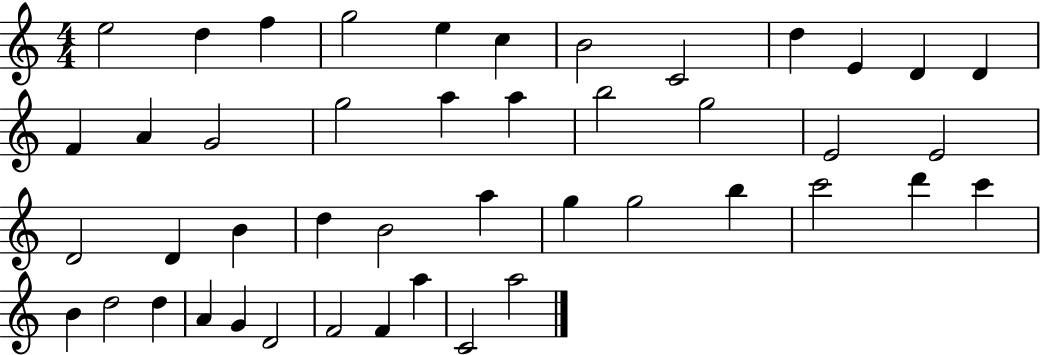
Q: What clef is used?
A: treble